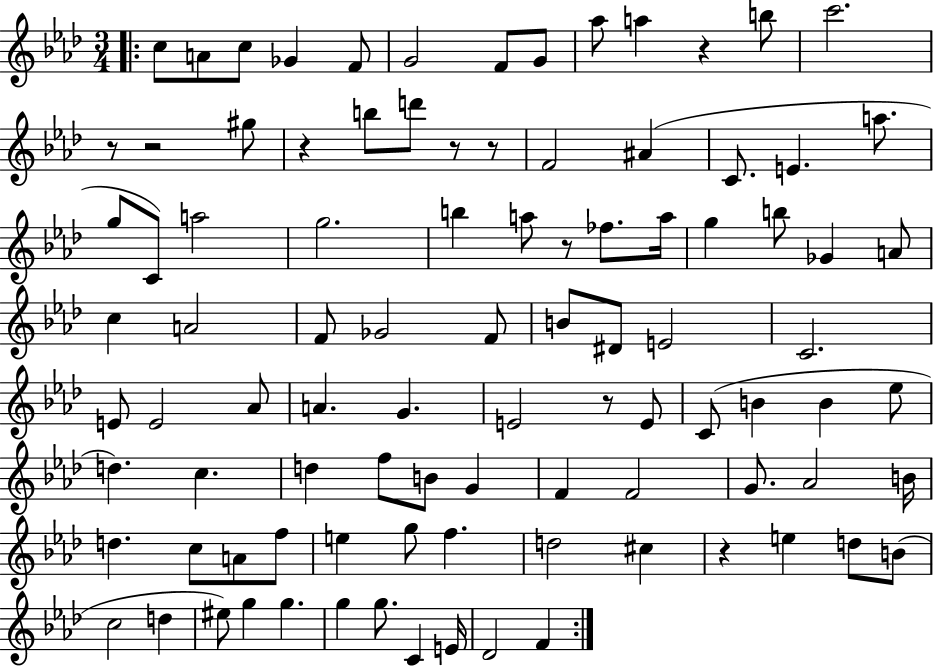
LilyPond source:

{
  \clef treble
  \numericTimeSignature
  \time 3/4
  \key aes \major
  \repeat volta 2 { \bar ".|:" c''8 a'8 c''8 ges'4 f'8 | g'2 f'8 g'8 | aes''8 a''4 r4 b''8 | c'''2. | \break r8 r2 gis''8 | r4 b''8 d'''8 r8 r8 | f'2 ais'4( | c'8. e'4. a''8. | \break g''8 c'8) a''2 | g''2. | b''4 a''8 r8 fes''8. a''16 | g''4 b''8 ges'4 a'8 | \break c''4 a'2 | f'8 ges'2 f'8 | b'8 dis'8 e'2 | c'2. | \break e'8 e'2 aes'8 | a'4. g'4. | e'2 r8 e'8 | c'8( b'4 b'4 ees''8 | \break d''4.) c''4. | d''4 f''8 b'8 g'4 | f'4 f'2 | g'8. aes'2 b'16 | \break d''4. c''8 a'8 f''8 | e''4 g''8 f''4. | d''2 cis''4 | r4 e''4 d''8 b'8( | \break c''2 d''4 | eis''8) g''4 g''4. | g''4 g''8. c'4 e'16 | des'2 f'4 | \break }
}